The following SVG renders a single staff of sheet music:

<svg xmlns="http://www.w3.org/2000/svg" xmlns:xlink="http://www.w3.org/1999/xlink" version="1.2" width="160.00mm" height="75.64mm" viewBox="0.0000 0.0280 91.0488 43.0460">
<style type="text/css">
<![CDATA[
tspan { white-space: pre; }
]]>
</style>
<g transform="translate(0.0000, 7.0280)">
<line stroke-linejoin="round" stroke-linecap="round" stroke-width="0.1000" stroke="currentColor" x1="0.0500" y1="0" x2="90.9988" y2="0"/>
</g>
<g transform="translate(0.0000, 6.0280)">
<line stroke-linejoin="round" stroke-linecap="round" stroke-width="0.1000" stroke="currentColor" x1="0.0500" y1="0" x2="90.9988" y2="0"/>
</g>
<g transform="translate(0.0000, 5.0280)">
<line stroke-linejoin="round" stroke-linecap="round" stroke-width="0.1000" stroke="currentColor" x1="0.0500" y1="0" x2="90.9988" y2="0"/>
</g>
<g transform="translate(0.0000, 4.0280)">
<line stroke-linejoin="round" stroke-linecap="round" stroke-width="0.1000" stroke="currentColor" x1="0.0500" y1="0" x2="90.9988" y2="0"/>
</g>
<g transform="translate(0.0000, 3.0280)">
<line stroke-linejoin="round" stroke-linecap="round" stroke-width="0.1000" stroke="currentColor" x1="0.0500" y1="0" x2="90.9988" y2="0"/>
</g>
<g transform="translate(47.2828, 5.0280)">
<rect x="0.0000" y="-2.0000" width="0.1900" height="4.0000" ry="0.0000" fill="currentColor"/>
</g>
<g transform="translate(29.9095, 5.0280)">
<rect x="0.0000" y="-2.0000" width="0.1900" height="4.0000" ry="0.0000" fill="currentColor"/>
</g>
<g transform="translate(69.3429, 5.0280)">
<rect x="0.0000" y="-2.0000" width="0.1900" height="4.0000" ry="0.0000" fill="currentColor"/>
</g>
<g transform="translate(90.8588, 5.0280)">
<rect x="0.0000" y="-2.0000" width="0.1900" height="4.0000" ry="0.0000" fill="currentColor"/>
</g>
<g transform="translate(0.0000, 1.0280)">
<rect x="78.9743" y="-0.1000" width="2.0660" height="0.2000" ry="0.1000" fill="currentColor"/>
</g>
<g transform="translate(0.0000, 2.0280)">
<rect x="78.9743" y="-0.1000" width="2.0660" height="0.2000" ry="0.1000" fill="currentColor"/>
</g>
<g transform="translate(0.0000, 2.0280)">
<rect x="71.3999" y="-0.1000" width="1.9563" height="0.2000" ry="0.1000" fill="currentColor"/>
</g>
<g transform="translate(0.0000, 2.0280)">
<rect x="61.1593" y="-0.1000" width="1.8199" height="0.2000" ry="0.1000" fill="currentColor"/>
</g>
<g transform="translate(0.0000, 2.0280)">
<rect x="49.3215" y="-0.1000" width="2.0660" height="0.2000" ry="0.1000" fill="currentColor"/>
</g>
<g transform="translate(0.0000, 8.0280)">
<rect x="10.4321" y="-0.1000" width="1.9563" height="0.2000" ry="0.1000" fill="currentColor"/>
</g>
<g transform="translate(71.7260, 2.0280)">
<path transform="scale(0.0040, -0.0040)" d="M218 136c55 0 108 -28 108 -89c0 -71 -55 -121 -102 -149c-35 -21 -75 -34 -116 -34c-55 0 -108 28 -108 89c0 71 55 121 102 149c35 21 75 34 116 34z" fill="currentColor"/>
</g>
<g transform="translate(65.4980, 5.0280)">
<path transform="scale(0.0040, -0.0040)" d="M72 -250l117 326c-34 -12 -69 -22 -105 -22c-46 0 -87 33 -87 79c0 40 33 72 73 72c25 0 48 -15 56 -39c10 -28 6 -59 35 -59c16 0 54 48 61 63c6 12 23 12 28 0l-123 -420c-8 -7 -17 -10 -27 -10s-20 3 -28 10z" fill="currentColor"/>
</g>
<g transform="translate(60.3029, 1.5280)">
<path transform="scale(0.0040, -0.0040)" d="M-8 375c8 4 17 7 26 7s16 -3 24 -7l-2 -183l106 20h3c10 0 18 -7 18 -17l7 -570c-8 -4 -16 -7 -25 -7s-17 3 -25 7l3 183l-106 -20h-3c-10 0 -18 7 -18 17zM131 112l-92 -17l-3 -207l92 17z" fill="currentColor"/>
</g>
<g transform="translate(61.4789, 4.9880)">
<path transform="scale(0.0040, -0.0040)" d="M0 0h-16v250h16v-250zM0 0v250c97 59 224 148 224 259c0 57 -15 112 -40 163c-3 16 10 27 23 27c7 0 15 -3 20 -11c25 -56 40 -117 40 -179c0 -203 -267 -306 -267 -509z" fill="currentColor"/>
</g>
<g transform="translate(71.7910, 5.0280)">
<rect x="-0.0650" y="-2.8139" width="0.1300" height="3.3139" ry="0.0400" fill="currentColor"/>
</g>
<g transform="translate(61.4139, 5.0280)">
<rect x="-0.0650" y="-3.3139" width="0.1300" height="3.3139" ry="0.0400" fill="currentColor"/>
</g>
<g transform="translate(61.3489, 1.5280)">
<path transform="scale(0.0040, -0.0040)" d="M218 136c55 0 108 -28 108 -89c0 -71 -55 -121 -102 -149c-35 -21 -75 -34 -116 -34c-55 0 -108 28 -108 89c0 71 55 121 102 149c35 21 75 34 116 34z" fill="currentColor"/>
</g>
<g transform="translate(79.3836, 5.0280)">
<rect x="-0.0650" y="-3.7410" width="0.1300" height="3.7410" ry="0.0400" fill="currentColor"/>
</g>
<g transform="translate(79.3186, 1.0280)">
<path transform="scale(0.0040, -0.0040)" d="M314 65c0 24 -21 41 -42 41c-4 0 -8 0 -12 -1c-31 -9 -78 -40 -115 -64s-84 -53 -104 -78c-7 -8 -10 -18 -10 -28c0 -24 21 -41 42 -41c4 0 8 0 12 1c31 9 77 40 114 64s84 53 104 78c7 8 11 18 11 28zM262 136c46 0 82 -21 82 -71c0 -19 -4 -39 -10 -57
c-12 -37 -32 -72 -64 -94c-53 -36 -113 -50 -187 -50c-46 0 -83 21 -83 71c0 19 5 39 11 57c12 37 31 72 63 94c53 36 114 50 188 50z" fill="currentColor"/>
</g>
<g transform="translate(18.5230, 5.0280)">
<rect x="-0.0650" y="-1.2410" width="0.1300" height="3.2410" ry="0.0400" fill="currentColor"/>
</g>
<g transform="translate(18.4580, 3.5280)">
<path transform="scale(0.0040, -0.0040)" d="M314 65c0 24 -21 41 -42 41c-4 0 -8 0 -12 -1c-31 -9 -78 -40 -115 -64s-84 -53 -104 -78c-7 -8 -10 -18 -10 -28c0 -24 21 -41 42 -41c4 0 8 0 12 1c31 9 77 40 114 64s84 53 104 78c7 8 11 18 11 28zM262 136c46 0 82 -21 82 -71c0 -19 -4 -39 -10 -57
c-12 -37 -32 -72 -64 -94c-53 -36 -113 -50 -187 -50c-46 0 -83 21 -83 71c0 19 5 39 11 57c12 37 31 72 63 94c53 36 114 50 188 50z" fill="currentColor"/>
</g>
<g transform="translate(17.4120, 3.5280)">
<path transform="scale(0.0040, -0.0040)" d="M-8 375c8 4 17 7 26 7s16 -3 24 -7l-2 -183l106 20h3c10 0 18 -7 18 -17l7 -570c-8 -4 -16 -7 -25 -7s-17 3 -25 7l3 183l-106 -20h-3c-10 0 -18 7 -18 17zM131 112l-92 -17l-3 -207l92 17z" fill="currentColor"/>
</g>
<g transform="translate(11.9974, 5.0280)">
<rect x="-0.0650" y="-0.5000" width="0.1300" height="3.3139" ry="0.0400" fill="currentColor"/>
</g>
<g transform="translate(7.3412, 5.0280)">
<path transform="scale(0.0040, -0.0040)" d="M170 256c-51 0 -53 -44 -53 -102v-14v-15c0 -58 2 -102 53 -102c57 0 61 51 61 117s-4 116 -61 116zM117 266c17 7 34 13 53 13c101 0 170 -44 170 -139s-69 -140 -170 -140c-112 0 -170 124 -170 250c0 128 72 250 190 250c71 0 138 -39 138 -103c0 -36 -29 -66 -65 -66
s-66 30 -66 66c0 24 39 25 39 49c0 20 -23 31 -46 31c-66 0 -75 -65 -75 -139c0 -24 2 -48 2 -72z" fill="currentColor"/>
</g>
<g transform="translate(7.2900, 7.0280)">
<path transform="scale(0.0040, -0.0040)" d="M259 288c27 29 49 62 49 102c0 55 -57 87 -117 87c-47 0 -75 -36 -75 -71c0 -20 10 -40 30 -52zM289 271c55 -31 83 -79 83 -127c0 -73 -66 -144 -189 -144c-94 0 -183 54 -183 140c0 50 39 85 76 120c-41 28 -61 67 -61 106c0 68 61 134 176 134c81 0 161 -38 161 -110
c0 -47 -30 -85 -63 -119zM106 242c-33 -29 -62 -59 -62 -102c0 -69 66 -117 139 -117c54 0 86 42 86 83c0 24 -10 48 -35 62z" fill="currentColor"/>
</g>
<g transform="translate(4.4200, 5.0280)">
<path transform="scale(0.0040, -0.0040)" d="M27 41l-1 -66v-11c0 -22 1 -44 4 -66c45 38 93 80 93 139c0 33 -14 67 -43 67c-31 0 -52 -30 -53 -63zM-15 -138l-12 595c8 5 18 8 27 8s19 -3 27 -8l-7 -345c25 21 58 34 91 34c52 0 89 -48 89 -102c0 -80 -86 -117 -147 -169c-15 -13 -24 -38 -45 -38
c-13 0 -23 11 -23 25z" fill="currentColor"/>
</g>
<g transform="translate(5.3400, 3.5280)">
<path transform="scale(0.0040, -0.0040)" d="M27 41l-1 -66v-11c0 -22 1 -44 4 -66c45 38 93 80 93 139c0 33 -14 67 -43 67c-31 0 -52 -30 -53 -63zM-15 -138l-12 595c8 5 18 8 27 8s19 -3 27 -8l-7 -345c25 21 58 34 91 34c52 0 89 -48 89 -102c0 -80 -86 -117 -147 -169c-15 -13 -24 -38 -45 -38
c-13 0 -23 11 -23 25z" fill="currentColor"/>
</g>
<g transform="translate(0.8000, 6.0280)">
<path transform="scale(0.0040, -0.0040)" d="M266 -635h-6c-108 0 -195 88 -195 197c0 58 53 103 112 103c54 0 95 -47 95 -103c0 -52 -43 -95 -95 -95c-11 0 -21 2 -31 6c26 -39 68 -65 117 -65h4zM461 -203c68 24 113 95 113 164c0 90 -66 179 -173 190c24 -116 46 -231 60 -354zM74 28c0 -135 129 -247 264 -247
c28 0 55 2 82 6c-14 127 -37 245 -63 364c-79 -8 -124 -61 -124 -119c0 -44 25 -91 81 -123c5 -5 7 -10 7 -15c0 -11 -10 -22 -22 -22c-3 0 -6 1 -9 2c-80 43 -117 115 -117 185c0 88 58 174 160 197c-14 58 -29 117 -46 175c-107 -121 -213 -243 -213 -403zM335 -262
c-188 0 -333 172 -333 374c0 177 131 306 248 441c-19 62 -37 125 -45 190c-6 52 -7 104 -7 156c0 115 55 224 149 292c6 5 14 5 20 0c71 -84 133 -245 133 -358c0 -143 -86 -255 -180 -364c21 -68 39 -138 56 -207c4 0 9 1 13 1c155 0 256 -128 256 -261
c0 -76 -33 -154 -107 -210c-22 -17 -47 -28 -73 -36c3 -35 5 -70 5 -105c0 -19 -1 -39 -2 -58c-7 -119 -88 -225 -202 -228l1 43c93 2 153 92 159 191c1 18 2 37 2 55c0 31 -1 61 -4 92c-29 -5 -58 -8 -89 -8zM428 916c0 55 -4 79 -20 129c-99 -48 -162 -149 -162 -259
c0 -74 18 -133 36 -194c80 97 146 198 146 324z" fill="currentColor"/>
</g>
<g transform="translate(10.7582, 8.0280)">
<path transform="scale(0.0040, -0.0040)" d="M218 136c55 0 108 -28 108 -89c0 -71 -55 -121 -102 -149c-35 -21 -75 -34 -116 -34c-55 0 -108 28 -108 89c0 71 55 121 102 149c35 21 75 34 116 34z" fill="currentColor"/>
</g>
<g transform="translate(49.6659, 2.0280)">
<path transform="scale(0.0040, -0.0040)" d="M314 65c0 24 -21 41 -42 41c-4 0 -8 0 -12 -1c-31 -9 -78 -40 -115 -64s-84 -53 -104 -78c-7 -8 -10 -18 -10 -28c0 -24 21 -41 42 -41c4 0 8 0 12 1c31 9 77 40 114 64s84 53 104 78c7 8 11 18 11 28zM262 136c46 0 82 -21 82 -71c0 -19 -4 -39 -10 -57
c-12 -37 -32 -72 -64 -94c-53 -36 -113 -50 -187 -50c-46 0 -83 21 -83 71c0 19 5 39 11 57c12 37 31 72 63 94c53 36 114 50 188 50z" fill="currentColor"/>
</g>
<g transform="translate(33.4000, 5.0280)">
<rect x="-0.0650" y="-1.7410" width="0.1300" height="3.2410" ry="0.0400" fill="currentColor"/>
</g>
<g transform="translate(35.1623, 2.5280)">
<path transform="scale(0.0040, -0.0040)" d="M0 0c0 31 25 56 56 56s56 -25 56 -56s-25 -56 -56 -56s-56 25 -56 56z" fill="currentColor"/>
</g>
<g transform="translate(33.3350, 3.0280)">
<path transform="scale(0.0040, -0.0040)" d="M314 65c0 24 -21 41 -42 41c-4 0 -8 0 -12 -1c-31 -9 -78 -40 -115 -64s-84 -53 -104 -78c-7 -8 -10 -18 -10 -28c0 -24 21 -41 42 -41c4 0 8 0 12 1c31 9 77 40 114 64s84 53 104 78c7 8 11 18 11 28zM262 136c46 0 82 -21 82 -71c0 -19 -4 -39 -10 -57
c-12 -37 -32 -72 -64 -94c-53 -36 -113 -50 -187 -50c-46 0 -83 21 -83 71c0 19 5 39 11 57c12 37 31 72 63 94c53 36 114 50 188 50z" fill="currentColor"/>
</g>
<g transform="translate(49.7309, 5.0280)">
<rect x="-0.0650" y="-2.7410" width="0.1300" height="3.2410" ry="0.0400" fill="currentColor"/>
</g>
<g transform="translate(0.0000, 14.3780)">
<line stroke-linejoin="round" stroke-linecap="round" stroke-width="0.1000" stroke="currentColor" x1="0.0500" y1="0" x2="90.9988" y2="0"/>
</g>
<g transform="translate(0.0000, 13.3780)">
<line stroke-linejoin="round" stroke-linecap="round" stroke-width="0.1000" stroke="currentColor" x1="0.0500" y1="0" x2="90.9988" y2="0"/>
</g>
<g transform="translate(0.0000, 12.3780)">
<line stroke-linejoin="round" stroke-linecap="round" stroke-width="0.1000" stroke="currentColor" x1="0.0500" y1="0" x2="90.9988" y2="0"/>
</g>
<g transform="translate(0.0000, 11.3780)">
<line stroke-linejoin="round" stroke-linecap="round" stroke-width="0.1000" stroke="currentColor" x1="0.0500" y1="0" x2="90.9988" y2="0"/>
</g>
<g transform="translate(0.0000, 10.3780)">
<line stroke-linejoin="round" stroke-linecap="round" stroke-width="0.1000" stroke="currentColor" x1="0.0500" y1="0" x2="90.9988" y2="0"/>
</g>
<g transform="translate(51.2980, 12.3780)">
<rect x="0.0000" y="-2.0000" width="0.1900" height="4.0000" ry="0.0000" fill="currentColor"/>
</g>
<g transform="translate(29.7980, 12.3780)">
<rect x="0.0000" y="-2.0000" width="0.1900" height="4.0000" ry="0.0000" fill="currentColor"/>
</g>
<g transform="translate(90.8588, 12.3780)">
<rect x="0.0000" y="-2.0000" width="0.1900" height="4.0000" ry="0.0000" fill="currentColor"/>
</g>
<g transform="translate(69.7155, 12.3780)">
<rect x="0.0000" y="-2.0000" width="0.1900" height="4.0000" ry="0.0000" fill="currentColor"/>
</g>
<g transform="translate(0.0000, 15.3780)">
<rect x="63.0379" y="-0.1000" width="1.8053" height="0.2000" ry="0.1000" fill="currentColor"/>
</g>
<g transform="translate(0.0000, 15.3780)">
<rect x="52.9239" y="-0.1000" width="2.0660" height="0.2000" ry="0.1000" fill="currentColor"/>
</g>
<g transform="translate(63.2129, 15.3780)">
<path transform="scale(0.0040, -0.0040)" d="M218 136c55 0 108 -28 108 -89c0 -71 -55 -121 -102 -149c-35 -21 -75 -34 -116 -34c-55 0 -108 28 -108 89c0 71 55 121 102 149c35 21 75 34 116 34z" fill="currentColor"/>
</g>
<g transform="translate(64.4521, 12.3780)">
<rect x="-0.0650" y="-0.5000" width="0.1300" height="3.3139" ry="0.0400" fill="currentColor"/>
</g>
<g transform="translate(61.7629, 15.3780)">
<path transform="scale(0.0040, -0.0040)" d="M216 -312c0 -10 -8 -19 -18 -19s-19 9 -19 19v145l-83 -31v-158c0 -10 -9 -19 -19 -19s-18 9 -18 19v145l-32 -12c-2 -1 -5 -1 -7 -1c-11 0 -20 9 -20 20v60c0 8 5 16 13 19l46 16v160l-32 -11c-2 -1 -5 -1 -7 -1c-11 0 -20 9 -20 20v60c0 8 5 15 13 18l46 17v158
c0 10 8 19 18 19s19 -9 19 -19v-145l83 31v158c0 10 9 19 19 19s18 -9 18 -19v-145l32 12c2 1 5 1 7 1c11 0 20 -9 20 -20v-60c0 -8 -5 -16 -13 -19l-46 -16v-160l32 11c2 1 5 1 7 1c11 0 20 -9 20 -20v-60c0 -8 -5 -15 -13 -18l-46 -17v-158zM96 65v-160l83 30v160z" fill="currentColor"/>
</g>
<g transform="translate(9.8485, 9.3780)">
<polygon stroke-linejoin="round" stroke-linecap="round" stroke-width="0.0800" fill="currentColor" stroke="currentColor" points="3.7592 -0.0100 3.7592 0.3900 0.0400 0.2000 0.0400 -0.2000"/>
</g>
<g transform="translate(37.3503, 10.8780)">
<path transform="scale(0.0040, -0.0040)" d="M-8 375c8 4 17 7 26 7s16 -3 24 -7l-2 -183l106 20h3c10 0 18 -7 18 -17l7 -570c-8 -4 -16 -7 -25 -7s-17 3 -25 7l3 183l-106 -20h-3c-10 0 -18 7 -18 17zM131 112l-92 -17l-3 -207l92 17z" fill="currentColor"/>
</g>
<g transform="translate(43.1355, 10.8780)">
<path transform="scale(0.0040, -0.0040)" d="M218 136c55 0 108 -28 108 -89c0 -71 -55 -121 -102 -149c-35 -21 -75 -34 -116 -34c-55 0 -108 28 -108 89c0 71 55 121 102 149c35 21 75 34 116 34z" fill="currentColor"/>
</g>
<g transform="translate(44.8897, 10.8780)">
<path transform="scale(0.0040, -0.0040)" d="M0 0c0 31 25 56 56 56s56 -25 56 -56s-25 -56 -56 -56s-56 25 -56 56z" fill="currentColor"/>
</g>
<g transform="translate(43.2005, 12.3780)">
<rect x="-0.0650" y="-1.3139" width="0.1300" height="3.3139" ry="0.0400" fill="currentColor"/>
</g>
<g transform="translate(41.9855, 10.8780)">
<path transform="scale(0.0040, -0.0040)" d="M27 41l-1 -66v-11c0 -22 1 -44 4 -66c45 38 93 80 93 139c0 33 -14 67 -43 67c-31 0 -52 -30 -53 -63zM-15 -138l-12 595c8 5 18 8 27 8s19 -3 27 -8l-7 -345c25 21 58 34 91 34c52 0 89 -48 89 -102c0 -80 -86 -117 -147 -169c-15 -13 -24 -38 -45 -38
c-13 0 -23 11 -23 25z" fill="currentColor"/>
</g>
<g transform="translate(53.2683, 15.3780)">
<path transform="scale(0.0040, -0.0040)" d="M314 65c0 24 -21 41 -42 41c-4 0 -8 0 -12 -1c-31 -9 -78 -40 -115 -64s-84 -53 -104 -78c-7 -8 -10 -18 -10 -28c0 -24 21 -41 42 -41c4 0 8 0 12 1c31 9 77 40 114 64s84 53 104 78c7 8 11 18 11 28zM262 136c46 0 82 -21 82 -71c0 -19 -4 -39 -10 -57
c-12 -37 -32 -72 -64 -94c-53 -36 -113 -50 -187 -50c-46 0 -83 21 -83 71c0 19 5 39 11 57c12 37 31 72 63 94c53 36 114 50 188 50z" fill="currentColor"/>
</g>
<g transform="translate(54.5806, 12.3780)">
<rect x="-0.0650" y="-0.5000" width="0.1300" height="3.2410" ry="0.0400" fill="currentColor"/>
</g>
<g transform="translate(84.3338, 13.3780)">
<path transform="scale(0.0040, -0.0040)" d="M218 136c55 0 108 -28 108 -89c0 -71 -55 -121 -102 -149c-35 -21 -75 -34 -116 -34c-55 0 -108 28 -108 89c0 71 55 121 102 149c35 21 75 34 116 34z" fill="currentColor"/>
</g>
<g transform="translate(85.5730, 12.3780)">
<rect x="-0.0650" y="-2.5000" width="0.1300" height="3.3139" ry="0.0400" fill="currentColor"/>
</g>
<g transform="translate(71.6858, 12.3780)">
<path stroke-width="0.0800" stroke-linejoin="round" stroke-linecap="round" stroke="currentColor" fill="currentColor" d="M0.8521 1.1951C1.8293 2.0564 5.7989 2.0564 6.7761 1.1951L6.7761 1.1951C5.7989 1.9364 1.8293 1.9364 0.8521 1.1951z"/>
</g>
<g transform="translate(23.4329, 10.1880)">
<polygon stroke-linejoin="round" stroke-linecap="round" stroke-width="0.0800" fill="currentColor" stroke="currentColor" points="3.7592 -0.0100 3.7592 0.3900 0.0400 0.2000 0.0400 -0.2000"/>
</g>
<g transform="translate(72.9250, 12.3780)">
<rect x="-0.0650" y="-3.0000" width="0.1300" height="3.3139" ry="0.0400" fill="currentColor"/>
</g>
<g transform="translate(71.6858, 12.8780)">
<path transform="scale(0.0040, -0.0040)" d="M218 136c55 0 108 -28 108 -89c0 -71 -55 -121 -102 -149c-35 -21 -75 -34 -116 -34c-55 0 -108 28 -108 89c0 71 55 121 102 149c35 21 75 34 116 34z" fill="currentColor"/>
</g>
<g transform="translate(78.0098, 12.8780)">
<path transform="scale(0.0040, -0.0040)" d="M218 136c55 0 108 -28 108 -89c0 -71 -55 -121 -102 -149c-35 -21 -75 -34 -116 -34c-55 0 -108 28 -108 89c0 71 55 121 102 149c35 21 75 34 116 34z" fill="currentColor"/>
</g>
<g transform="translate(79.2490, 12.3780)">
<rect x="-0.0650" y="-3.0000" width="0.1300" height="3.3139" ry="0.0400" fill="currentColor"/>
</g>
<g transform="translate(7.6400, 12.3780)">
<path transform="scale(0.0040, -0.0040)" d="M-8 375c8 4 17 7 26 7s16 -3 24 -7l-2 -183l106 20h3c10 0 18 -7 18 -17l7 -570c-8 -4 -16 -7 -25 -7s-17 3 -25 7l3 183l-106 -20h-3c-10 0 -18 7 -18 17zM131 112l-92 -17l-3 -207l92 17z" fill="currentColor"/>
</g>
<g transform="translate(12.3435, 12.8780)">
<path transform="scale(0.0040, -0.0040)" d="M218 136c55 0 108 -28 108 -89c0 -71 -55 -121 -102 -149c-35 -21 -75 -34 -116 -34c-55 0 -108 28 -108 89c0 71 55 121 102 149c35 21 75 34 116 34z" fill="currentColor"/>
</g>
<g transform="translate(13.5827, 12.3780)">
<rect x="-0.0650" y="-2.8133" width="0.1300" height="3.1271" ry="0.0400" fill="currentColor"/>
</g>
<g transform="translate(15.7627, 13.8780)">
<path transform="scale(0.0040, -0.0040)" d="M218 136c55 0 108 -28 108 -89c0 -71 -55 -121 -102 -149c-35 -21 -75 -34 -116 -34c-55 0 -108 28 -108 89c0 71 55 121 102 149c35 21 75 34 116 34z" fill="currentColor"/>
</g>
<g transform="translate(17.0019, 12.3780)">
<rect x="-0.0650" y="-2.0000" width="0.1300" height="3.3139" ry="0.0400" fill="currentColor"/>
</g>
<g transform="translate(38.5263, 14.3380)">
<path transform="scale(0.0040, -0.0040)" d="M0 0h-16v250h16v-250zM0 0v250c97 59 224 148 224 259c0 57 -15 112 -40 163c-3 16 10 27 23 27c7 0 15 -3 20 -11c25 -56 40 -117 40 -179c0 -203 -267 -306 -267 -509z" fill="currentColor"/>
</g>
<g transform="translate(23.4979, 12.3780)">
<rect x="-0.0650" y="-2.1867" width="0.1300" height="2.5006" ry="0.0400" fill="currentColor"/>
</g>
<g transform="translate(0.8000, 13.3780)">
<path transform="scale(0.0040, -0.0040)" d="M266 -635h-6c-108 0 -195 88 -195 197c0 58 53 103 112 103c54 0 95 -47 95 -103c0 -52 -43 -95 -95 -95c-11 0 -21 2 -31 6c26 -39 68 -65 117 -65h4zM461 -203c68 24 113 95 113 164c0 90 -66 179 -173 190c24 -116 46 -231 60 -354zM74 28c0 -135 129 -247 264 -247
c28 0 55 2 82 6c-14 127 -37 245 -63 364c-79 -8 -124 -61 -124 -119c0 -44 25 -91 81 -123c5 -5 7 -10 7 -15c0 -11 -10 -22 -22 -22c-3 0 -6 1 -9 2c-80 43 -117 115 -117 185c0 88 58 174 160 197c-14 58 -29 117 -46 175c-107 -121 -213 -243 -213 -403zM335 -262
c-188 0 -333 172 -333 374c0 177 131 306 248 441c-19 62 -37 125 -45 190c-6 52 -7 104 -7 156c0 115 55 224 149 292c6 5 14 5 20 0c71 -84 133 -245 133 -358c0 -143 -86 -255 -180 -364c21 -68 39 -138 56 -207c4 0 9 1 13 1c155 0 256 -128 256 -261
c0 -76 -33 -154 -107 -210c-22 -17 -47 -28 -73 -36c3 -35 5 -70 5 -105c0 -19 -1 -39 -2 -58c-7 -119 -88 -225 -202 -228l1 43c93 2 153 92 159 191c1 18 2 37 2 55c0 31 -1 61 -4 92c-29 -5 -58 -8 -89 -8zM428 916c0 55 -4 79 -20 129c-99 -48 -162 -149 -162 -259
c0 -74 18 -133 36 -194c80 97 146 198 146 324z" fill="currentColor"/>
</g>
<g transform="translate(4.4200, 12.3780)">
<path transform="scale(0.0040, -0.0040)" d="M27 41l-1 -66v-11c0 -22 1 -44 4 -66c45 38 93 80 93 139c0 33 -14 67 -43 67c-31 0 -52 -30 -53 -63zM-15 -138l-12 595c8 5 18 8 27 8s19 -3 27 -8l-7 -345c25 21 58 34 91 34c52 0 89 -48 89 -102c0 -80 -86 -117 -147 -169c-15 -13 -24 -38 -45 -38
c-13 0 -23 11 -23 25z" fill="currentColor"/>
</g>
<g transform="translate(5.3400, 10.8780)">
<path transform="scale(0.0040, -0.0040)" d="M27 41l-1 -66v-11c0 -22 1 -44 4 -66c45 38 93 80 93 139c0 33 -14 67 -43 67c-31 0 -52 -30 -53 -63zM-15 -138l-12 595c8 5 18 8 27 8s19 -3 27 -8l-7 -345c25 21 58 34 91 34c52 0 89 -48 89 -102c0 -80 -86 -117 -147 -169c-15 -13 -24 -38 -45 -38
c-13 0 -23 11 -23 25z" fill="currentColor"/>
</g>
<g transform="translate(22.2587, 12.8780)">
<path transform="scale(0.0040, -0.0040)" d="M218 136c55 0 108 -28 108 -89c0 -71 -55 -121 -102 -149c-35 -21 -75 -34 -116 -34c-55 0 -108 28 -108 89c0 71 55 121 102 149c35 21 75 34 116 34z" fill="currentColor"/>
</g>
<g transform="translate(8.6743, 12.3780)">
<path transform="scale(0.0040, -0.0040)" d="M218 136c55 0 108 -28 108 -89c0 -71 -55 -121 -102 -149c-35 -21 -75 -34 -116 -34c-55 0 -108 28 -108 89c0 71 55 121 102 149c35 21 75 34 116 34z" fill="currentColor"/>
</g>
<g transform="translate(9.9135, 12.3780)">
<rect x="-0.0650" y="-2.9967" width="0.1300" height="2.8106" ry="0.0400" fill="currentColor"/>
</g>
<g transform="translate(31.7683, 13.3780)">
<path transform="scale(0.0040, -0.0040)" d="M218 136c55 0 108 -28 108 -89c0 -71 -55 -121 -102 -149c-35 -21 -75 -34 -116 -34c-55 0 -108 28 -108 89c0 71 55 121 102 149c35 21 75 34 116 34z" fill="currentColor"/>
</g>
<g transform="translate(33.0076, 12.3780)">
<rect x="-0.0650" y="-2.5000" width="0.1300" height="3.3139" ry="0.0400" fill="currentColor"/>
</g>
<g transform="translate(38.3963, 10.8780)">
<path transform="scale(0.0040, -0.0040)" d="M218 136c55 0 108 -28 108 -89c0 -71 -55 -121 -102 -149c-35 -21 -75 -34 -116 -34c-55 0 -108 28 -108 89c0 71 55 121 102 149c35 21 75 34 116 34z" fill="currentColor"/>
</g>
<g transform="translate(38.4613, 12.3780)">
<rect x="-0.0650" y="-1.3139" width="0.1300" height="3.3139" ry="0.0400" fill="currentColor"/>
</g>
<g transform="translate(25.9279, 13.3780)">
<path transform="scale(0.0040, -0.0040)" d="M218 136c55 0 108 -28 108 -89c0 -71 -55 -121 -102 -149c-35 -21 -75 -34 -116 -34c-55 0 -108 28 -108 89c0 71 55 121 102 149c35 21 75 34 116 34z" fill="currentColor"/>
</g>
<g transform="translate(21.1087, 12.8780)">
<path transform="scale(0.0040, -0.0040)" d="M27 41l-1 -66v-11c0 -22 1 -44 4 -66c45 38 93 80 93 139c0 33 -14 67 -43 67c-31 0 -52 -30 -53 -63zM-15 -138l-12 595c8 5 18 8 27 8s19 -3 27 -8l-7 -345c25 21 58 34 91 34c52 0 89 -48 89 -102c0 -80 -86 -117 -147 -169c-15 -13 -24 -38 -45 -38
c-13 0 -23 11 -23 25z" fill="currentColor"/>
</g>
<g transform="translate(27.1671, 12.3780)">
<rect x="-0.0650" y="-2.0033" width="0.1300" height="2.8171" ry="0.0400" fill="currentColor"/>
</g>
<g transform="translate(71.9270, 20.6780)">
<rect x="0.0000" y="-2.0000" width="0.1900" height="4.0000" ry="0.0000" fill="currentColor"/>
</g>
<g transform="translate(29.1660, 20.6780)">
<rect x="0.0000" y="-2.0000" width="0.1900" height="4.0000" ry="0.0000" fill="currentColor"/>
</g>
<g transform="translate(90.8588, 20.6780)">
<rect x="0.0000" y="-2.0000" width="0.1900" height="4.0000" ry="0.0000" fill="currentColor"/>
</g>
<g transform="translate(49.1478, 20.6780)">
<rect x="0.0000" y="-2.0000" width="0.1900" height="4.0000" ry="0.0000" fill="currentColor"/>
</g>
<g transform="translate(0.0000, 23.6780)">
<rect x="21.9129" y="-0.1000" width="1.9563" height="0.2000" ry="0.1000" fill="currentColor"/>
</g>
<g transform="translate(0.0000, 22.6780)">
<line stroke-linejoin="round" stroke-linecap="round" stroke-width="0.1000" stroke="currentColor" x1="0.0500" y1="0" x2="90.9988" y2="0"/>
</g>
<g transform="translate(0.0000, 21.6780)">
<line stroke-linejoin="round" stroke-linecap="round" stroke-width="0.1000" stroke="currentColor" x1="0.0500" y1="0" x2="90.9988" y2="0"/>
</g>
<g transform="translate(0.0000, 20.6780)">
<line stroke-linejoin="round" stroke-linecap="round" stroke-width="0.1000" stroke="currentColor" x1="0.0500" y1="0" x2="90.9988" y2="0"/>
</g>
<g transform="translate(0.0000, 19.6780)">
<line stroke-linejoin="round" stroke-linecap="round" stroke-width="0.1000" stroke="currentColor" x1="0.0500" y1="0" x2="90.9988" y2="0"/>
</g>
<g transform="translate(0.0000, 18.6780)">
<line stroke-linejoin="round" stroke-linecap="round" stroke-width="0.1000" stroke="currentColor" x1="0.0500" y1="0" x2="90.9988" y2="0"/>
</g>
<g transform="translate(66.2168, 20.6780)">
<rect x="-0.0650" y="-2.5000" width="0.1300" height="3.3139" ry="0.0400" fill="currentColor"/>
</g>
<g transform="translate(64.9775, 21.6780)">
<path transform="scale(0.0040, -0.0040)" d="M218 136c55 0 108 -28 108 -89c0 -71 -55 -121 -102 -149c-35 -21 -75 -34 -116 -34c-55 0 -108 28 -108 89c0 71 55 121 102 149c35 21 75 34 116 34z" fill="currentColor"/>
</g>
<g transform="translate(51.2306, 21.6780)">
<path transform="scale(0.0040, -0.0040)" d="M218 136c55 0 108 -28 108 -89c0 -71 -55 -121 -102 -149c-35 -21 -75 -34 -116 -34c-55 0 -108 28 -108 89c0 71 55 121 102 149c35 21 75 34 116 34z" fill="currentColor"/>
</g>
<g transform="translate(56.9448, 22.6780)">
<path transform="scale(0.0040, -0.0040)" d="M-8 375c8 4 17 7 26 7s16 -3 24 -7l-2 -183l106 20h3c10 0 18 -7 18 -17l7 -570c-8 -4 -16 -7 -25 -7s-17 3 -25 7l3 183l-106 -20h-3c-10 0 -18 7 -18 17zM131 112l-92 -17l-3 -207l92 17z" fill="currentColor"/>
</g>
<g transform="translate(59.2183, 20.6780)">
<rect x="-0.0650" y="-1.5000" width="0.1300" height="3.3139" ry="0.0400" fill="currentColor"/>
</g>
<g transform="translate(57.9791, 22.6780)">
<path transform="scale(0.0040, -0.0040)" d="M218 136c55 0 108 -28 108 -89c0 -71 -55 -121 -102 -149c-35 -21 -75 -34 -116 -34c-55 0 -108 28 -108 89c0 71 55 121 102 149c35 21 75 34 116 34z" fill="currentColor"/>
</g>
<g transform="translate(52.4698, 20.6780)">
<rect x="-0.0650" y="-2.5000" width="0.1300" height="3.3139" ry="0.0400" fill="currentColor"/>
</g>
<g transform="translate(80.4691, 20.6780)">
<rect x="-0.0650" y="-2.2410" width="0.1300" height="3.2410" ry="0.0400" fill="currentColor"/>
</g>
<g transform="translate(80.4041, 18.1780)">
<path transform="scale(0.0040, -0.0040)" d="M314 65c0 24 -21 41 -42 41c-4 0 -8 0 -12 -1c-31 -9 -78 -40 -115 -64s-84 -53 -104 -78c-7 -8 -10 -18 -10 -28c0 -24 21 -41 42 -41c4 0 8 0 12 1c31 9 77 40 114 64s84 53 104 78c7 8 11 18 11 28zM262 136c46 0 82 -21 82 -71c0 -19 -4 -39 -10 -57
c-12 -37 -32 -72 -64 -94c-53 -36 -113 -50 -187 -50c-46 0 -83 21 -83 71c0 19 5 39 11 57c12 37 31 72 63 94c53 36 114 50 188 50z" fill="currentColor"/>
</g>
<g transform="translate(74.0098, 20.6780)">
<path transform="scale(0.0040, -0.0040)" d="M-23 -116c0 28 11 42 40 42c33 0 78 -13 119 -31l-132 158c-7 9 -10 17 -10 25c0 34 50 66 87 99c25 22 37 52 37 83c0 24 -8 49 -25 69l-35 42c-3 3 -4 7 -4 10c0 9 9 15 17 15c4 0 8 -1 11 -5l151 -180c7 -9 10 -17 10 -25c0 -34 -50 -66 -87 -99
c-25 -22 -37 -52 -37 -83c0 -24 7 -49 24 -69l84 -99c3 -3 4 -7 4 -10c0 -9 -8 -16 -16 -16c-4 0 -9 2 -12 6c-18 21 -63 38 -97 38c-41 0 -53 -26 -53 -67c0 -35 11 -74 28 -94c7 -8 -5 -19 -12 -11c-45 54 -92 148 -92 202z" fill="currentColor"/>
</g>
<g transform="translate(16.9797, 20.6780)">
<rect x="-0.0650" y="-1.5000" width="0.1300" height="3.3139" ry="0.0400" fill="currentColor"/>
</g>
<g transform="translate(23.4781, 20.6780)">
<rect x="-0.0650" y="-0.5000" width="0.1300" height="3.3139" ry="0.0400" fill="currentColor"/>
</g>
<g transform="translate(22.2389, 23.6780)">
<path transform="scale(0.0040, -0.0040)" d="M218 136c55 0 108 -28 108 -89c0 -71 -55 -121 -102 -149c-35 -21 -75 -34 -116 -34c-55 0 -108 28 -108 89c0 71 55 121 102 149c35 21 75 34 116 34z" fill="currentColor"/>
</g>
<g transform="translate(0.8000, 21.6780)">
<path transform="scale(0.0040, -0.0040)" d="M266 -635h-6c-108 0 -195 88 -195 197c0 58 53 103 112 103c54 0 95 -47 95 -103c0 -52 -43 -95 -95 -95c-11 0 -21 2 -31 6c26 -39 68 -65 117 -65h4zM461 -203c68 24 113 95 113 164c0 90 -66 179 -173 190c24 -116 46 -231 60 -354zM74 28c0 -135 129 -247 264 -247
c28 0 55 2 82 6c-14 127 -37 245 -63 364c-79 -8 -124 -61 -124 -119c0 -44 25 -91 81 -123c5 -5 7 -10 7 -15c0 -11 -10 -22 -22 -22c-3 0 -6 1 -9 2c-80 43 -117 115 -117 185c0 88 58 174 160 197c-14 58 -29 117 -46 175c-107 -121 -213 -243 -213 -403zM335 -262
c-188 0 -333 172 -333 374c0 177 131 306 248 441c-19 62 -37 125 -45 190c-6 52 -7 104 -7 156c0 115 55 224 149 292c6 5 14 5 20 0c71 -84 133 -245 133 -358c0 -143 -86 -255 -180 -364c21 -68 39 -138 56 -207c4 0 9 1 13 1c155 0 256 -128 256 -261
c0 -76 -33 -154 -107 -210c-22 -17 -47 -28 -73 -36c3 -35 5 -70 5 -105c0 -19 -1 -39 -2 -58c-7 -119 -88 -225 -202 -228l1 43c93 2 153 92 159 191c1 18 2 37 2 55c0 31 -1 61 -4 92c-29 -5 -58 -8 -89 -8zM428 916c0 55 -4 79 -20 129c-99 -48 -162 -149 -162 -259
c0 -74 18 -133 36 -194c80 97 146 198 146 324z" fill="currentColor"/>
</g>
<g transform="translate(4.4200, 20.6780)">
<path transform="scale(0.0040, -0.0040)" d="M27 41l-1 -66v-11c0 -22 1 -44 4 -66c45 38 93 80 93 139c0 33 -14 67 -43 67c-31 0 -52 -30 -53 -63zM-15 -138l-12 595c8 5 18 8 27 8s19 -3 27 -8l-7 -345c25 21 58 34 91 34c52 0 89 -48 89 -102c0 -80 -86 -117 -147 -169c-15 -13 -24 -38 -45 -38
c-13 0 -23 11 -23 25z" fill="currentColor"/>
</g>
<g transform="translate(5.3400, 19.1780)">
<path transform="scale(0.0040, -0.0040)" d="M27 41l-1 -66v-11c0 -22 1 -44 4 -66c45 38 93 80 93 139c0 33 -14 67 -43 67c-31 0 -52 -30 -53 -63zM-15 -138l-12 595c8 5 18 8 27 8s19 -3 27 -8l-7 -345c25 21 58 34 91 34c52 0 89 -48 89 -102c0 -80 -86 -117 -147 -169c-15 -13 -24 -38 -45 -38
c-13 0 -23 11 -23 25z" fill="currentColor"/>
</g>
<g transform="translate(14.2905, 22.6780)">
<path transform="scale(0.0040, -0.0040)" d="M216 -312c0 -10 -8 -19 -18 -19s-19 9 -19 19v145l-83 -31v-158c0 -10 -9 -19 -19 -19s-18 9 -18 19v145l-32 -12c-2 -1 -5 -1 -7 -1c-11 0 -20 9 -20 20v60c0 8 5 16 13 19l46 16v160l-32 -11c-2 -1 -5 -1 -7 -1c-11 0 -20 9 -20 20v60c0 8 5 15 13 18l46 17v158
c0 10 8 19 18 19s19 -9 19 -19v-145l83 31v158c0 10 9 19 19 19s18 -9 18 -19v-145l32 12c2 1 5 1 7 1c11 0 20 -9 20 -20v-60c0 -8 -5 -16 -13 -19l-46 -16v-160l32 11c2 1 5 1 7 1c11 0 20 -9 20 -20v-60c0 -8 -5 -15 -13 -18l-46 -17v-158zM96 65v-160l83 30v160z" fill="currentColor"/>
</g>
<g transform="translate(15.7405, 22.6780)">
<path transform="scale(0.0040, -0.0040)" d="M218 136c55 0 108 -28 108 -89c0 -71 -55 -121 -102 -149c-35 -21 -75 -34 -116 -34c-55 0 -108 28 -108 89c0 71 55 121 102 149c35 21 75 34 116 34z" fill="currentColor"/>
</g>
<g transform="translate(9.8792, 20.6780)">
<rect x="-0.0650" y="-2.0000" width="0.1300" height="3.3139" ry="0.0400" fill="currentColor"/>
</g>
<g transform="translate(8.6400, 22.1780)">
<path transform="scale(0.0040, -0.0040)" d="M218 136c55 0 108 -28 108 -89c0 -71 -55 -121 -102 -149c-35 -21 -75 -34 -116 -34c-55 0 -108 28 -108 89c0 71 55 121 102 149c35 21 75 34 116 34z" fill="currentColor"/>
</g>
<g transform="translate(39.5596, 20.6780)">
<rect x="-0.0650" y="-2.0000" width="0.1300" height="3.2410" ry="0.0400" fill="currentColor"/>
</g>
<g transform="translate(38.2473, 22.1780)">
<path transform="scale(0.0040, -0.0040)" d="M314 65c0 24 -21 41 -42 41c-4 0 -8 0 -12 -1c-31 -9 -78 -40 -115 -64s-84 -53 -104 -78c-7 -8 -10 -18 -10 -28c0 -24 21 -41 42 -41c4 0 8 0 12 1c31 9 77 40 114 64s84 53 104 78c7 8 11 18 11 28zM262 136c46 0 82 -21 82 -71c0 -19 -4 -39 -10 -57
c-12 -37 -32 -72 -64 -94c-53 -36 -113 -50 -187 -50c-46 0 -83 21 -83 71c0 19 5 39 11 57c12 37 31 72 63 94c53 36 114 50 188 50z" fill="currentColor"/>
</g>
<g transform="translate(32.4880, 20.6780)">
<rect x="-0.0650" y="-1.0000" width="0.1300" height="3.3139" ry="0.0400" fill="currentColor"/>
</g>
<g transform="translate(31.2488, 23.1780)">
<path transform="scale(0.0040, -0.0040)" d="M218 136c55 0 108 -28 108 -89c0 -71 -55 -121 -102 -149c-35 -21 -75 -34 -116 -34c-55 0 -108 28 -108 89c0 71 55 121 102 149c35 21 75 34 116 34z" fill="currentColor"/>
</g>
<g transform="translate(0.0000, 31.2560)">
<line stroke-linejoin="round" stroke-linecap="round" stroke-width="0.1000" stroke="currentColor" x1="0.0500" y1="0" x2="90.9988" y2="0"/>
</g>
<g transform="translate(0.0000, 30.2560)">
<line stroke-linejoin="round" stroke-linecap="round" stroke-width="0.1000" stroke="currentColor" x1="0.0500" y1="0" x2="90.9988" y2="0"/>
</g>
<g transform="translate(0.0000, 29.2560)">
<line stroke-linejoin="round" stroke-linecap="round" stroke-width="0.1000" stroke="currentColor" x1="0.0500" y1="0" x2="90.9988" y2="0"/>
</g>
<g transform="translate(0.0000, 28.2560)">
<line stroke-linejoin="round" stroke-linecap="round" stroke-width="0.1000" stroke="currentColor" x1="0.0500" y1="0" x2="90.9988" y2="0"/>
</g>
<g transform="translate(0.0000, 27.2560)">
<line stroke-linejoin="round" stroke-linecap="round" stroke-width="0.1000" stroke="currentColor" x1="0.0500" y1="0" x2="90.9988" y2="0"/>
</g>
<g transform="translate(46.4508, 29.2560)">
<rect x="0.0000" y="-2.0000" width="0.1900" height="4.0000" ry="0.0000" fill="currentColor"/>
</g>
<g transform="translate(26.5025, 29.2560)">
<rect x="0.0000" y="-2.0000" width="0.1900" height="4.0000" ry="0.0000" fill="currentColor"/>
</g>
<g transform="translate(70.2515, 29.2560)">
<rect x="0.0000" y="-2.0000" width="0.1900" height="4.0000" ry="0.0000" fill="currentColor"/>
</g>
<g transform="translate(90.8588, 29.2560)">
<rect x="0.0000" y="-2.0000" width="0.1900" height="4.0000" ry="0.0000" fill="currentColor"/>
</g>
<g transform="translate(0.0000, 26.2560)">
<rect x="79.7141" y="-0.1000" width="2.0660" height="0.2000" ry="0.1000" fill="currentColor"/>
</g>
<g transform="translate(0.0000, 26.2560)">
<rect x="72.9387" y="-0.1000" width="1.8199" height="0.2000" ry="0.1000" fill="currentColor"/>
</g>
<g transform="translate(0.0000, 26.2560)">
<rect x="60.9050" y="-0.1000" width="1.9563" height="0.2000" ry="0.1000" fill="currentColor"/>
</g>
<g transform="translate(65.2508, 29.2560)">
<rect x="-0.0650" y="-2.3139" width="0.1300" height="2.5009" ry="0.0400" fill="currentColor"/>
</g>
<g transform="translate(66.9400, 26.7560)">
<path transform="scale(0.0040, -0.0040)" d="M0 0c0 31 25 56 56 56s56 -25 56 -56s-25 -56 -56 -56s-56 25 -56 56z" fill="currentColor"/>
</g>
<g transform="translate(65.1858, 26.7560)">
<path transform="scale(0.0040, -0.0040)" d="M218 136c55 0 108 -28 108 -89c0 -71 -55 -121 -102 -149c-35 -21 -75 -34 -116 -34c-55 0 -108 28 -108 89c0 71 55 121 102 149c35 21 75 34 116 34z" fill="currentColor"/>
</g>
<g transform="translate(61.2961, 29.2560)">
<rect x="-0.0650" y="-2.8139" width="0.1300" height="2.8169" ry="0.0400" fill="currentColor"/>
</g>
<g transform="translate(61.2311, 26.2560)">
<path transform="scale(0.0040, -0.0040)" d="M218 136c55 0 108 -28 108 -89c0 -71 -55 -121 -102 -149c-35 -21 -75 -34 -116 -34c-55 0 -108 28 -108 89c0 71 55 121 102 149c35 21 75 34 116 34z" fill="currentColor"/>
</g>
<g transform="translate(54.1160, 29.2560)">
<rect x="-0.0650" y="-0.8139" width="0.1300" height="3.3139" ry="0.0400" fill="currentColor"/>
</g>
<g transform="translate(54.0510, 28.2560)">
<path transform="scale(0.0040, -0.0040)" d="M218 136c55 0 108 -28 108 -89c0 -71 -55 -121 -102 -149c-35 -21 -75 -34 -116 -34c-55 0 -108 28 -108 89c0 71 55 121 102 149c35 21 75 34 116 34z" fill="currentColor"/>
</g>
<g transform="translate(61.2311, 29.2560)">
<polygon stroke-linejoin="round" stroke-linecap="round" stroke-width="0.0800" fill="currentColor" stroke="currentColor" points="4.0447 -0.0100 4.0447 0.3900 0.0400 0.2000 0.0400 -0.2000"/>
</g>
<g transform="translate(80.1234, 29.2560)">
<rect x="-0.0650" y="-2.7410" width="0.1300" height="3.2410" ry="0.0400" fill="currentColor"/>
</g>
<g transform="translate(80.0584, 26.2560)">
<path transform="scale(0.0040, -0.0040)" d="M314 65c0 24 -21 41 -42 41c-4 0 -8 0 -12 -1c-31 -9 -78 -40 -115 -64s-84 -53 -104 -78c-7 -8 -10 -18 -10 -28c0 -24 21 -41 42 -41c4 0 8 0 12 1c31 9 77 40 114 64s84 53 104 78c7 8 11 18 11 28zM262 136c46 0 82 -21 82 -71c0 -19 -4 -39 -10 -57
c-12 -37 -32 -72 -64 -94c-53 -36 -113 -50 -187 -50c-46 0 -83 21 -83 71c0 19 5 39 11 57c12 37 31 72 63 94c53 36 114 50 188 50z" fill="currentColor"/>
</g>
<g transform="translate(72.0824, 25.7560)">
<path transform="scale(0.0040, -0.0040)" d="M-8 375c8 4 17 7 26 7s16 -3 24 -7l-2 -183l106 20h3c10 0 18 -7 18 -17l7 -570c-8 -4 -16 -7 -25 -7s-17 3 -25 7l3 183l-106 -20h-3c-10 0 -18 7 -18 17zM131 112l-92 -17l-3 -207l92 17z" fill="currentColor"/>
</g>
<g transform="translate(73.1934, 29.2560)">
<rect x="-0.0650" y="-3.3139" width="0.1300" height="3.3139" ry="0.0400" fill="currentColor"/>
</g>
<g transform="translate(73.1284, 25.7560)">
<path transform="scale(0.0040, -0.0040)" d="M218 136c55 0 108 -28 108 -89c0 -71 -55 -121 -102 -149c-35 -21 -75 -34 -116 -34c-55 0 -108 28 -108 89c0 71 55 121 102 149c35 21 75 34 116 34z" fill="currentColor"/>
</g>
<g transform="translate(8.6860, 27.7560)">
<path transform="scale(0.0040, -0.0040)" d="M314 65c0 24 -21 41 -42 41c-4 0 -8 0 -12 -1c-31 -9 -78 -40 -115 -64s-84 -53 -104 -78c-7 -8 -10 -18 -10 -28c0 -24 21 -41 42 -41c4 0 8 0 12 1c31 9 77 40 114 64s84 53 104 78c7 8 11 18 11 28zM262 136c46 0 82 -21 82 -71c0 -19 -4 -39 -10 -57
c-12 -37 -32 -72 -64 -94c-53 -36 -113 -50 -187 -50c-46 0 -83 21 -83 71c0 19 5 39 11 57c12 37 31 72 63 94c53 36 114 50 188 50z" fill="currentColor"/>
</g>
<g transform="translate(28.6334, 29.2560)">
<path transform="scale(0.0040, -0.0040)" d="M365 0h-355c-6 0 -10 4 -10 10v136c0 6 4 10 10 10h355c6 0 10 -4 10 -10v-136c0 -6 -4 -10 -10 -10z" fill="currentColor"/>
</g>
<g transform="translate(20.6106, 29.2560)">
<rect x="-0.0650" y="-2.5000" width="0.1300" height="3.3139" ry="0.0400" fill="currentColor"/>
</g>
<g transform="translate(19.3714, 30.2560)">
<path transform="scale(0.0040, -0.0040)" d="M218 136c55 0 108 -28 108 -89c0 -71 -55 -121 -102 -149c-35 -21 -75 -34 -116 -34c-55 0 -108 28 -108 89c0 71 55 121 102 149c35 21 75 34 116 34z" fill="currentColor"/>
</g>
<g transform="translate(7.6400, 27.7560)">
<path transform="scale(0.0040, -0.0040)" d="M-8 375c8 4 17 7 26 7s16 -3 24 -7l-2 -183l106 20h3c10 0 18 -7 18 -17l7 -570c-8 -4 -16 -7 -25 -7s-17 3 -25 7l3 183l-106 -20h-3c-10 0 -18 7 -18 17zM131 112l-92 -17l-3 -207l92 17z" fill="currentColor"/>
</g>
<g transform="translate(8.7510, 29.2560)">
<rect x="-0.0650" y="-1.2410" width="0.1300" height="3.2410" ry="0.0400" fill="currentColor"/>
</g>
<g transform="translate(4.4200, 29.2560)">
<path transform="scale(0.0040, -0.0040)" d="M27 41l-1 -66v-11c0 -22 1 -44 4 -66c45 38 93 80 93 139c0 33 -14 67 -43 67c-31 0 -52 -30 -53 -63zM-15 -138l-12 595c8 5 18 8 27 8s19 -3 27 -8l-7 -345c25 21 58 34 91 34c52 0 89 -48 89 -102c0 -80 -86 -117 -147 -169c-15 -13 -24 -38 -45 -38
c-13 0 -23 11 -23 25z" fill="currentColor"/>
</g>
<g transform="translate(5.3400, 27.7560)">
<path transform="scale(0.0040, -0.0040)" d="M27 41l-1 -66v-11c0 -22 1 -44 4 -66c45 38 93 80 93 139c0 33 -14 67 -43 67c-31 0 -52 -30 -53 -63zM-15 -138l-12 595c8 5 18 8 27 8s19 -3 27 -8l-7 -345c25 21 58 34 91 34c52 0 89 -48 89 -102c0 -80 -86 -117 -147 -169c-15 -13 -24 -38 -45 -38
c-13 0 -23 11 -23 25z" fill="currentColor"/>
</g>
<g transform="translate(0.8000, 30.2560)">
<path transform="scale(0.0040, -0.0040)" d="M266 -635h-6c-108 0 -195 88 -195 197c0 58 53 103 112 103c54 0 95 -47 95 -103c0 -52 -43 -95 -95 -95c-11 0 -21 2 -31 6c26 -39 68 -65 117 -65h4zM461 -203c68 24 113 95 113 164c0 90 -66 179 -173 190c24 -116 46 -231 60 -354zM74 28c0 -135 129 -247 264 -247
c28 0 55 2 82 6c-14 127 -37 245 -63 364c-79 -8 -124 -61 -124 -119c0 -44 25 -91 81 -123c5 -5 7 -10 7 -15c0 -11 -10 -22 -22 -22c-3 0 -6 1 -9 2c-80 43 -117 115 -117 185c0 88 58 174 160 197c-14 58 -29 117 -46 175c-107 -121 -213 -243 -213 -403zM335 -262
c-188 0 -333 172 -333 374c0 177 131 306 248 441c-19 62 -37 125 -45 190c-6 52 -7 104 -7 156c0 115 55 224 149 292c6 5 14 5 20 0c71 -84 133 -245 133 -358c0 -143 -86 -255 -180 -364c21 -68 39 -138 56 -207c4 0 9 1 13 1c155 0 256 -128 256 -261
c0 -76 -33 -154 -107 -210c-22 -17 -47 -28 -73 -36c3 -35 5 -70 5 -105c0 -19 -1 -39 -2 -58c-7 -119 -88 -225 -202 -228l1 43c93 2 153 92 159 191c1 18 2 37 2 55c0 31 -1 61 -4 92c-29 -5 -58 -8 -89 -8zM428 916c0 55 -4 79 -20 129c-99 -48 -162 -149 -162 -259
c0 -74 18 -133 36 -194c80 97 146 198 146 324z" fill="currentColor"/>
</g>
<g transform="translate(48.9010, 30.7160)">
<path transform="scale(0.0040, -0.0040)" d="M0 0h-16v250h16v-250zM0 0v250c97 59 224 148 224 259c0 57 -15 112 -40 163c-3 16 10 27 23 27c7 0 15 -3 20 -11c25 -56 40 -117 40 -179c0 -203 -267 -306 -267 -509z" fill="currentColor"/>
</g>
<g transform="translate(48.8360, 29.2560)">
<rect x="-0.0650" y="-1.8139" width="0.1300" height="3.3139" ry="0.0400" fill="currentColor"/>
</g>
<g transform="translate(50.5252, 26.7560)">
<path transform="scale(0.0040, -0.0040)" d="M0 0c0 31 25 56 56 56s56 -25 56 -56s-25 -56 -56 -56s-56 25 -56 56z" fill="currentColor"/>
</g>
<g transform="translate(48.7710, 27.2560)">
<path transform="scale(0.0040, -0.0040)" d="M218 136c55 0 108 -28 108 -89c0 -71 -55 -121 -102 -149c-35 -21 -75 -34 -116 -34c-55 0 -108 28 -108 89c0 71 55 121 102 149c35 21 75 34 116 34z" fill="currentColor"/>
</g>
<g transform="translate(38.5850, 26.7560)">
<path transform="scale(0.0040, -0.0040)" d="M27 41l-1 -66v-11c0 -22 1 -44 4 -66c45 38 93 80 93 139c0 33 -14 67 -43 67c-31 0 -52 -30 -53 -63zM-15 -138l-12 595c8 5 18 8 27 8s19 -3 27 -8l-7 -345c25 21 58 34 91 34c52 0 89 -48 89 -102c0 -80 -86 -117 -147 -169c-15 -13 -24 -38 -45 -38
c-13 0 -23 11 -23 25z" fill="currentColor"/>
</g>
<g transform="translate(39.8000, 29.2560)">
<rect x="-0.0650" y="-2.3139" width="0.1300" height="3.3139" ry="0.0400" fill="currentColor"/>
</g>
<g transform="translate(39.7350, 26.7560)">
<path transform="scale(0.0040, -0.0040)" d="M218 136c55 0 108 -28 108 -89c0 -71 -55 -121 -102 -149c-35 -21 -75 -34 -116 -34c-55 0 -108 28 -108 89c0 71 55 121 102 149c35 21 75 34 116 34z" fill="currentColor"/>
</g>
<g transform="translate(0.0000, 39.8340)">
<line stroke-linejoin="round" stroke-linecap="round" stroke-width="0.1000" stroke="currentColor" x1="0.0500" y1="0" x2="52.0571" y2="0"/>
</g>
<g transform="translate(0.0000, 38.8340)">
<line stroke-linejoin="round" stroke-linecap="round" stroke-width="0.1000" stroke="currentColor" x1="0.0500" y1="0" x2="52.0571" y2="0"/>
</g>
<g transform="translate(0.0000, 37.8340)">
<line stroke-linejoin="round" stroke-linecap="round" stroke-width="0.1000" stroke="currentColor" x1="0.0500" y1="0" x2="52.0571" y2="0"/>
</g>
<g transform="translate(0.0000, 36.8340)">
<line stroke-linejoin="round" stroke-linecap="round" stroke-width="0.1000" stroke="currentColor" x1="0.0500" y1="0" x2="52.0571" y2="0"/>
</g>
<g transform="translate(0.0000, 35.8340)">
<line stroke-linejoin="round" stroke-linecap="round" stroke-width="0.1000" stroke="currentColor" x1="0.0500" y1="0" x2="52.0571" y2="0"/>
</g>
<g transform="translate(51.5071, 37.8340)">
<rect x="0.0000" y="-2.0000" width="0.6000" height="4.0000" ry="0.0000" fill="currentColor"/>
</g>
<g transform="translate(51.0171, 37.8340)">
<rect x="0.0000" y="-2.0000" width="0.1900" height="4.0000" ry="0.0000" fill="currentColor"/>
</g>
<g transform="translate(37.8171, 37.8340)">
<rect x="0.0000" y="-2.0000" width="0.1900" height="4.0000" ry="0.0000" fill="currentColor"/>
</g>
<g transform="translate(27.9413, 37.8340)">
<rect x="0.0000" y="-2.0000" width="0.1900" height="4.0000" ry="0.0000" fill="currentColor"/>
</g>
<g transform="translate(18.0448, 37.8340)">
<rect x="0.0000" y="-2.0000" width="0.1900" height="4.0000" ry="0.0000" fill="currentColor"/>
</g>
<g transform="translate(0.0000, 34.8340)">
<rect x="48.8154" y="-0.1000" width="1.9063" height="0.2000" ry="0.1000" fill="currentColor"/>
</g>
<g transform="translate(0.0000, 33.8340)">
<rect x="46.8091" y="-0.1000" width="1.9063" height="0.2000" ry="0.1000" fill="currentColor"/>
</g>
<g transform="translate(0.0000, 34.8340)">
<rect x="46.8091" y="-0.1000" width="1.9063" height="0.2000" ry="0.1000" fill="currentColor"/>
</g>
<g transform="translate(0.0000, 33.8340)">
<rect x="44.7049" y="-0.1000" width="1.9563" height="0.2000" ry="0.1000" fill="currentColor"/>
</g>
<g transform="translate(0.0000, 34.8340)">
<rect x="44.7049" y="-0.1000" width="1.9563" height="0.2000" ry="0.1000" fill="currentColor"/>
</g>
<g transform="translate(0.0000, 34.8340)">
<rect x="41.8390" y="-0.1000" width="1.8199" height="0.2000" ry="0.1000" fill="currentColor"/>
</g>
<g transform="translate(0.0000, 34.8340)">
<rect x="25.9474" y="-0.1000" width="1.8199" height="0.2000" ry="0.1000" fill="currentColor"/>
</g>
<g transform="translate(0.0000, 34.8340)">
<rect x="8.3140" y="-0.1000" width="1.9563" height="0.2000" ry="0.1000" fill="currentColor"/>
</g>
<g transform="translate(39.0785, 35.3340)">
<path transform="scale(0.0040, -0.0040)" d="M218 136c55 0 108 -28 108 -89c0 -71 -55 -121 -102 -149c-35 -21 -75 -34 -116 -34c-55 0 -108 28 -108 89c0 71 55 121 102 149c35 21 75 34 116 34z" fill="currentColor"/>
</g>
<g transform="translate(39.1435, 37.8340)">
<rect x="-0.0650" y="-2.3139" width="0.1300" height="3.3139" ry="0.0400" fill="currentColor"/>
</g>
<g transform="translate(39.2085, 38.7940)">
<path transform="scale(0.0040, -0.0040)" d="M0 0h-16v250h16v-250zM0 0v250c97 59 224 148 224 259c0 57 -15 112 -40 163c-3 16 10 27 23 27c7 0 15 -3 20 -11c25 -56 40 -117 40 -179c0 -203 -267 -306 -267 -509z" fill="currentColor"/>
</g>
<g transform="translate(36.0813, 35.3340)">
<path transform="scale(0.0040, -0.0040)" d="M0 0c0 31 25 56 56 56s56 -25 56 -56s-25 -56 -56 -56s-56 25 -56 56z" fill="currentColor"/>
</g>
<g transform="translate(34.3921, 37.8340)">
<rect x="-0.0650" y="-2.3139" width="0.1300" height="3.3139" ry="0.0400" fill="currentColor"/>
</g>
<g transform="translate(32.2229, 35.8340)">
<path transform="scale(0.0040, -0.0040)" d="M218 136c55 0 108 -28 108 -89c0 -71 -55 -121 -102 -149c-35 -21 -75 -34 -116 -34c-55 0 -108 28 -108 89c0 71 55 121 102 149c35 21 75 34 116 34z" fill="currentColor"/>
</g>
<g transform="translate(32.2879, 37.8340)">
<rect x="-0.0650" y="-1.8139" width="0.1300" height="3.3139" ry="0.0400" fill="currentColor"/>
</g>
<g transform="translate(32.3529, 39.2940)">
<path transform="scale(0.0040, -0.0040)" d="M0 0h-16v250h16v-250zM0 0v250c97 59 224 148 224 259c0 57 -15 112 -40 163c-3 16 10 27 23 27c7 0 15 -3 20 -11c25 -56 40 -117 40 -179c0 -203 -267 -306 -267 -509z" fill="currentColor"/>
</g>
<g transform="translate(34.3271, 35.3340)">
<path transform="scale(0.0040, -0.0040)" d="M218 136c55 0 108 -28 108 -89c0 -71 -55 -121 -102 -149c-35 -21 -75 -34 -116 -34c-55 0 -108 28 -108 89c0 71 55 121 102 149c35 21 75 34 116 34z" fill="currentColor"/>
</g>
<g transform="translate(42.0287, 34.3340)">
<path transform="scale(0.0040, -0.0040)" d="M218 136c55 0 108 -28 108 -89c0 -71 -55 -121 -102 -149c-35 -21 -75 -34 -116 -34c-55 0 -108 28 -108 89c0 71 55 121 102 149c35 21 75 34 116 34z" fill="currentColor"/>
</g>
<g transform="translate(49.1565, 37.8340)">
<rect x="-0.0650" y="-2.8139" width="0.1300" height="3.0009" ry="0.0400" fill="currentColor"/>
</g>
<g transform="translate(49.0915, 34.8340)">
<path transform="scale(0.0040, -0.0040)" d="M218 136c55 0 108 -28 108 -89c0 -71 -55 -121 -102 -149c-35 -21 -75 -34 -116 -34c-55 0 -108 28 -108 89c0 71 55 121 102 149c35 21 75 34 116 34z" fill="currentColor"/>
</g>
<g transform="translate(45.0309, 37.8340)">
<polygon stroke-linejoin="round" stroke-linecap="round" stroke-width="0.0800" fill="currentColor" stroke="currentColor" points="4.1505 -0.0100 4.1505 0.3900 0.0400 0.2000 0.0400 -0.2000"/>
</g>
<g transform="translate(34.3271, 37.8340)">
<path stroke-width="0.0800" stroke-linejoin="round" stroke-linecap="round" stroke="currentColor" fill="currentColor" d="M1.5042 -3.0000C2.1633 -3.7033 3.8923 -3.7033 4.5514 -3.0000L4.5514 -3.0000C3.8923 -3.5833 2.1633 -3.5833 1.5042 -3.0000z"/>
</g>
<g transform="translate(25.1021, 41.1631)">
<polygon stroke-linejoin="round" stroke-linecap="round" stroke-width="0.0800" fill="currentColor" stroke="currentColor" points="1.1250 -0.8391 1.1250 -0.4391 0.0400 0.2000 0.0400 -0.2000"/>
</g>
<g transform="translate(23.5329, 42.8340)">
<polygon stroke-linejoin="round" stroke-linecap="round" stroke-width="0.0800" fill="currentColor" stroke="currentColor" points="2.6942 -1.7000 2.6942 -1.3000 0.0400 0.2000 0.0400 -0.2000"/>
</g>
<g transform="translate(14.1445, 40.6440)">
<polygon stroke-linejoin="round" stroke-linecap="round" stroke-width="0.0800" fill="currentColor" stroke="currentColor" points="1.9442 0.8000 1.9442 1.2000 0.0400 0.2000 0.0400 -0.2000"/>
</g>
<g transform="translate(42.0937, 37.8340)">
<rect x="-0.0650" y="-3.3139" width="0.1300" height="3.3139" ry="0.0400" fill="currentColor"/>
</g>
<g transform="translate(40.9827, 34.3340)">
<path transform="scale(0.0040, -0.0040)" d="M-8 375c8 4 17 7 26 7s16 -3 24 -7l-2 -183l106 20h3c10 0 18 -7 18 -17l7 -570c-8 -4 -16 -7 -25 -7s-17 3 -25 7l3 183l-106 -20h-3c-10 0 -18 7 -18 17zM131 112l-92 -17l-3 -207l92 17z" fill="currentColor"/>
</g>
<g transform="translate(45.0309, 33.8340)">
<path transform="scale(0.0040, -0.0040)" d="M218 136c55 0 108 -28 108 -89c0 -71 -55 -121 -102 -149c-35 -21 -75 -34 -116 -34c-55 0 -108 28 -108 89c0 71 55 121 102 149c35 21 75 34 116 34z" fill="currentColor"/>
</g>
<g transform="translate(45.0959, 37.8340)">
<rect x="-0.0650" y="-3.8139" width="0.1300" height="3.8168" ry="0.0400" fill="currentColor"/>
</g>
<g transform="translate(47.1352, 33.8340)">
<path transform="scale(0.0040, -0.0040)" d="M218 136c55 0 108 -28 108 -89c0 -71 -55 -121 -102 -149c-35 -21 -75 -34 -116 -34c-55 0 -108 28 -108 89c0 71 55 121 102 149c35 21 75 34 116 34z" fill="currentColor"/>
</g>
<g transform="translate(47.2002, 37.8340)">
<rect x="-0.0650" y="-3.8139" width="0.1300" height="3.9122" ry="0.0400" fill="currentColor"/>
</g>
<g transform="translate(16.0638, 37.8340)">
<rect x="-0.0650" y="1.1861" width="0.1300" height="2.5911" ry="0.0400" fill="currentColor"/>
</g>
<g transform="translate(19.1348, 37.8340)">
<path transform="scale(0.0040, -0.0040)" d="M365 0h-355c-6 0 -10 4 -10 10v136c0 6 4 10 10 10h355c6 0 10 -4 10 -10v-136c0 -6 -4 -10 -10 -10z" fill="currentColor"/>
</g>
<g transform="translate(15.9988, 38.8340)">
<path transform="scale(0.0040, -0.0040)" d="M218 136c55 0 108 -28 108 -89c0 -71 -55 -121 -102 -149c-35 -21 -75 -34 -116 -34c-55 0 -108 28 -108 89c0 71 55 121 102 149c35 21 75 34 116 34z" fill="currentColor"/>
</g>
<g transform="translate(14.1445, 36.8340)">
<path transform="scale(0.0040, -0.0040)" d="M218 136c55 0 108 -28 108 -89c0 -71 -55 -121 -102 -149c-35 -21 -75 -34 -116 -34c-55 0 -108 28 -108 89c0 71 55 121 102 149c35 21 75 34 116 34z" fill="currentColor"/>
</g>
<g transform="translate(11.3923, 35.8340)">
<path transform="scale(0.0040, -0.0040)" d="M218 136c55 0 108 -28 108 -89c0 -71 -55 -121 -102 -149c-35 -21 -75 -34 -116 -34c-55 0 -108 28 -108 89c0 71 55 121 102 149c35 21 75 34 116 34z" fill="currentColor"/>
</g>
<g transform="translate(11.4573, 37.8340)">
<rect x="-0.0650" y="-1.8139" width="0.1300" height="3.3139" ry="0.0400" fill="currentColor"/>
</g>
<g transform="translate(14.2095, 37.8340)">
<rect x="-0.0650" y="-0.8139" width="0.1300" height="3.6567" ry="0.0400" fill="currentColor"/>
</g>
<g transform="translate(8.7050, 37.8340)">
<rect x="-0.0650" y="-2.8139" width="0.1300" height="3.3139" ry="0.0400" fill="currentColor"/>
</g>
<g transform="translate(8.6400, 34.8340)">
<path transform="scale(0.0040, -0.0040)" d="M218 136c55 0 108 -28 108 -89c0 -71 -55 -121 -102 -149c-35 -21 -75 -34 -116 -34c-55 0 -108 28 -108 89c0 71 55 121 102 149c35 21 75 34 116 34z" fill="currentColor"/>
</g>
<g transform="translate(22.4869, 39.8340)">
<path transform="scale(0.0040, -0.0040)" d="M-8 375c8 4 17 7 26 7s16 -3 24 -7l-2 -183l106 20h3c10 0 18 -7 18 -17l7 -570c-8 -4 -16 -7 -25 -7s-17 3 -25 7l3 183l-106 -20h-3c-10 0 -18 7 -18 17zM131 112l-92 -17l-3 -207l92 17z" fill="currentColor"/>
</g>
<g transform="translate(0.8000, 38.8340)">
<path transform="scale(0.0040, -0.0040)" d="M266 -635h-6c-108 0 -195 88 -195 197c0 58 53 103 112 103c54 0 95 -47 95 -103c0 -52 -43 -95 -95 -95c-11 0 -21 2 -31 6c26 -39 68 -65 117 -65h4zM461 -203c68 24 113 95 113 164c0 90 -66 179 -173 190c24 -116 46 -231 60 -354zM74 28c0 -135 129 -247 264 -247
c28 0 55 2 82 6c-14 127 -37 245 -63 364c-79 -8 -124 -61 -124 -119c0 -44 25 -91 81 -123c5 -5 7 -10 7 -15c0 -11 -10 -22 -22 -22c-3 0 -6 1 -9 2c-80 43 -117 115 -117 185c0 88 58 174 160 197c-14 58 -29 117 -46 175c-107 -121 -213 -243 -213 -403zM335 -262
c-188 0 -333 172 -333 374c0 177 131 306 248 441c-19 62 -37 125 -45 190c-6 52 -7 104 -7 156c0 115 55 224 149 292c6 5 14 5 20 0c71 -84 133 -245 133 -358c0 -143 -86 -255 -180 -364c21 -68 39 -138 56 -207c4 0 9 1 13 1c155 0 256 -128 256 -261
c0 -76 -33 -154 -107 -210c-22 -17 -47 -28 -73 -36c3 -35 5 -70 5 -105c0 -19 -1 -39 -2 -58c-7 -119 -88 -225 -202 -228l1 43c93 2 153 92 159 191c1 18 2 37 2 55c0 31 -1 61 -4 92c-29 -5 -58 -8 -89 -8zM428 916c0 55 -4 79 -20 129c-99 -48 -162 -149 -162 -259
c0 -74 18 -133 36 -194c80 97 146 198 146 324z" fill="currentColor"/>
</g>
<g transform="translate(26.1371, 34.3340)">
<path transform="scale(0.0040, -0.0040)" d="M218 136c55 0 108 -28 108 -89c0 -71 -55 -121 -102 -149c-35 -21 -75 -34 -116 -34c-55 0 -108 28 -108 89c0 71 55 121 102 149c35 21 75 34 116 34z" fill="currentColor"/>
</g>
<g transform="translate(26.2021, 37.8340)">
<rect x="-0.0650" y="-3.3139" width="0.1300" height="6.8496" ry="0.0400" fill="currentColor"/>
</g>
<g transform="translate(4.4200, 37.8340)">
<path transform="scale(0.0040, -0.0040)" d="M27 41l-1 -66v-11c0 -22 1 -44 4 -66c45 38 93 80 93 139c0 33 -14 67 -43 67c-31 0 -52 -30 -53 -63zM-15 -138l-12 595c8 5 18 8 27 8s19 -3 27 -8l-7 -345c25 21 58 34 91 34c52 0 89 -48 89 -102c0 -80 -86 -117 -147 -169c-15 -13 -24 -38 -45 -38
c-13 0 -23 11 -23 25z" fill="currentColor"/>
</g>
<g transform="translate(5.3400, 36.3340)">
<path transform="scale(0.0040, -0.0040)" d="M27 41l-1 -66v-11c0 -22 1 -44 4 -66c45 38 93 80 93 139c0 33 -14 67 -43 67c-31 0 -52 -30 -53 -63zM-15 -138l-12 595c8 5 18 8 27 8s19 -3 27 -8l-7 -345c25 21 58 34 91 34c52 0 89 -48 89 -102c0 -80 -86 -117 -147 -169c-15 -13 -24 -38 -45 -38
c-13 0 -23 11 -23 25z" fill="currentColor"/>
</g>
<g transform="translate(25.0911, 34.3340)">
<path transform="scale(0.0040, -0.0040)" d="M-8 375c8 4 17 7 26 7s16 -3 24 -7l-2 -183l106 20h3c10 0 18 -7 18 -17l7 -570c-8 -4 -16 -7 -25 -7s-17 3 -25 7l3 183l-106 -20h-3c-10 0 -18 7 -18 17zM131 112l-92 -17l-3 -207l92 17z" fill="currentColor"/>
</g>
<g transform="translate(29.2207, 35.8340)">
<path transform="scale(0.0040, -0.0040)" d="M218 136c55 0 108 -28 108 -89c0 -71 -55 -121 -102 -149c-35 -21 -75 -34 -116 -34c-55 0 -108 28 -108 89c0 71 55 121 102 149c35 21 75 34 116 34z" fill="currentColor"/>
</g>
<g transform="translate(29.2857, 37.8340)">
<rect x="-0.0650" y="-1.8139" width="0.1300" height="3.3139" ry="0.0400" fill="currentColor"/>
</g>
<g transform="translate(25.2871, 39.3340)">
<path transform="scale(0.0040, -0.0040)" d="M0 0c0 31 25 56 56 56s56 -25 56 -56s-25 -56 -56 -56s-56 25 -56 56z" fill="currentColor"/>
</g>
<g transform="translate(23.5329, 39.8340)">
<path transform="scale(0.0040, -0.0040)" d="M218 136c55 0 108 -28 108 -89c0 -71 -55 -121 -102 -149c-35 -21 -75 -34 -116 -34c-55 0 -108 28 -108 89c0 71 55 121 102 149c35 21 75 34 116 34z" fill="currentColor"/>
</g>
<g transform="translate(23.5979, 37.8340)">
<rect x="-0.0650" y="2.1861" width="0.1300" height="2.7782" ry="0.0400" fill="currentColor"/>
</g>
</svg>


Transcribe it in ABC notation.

X:1
T:
M:6/8
L:1/8
K:Bb
C2 =e4 | f6 | a4 =b z | a2 c'4 |
=B A F2 _A G | G2 =e _e3 | C4 ^C2 | A2- A2 G2 |
F2 ^E2 C2 | D2 F4 | G2 =E2 G2 | z2 g4 |
=e4 G2 | z4 _g2 | f3/2 d2 a g3/2 | =b2 a4 |
a2 f2 d G | z4 =E3/2 =b/2 | f2 f g3- | g =b2 c' c' a |]